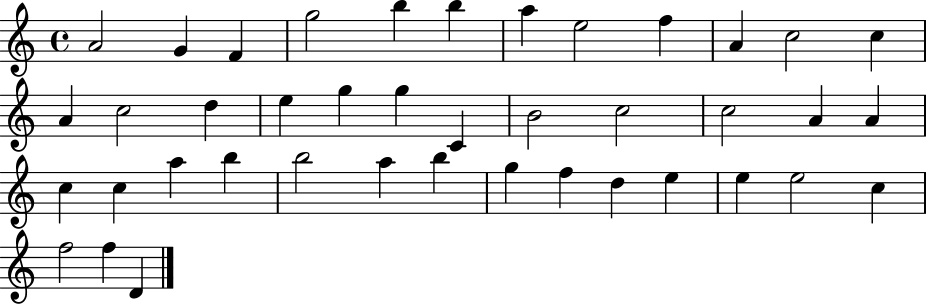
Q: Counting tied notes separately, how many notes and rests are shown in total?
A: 41